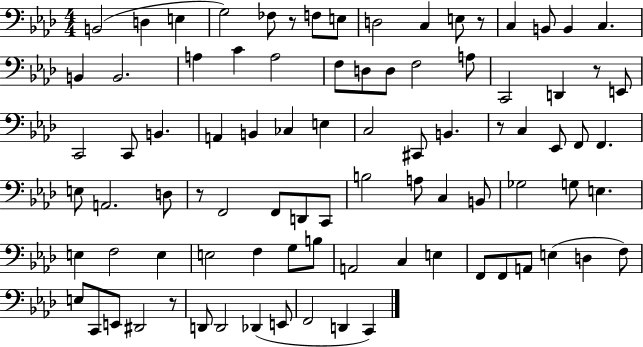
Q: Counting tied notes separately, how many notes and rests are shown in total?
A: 88